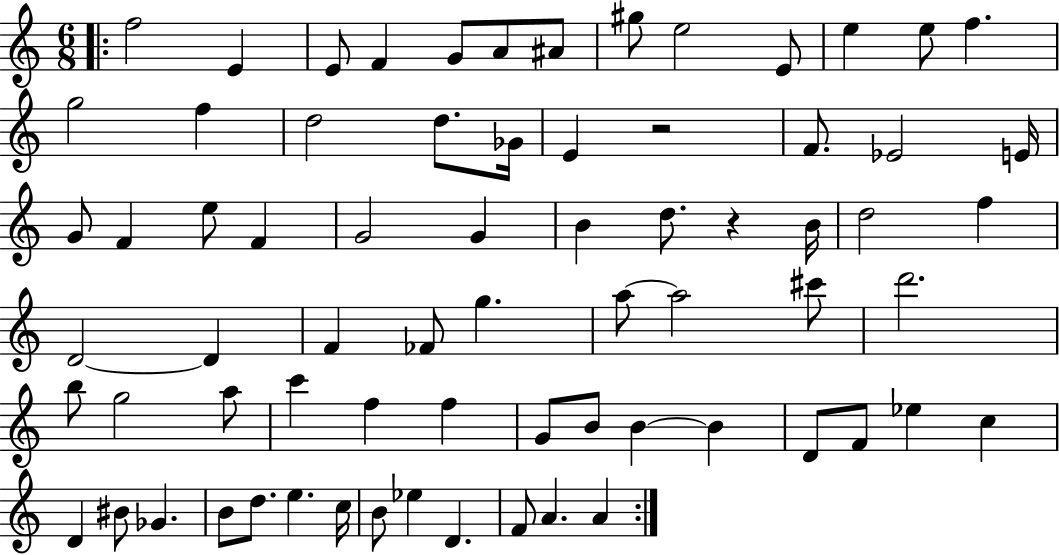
F5/h E4/q E4/e F4/q G4/e A4/e A#4/e G#5/e E5/h E4/e E5/q E5/e F5/q. G5/h F5/q D5/h D5/e. Gb4/s E4/q R/h F4/e. Eb4/h E4/s G4/e F4/q E5/e F4/q G4/h G4/q B4/q D5/e. R/q B4/s D5/h F5/q D4/h D4/q F4/q Fb4/e G5/q. A5/e A5/h C#6/e D6/h. B5/e G5/h A5/e C6/q F5/q F5/q G4/e B4/e B4/q B4/q D4/e F4/e Eb5/q C5/q D4/q B#4/e Gb4/q. B4/e D5/e. E5/q. C5/s B4/e Eb5/q D4/q. F4/e A4/q. A4/q